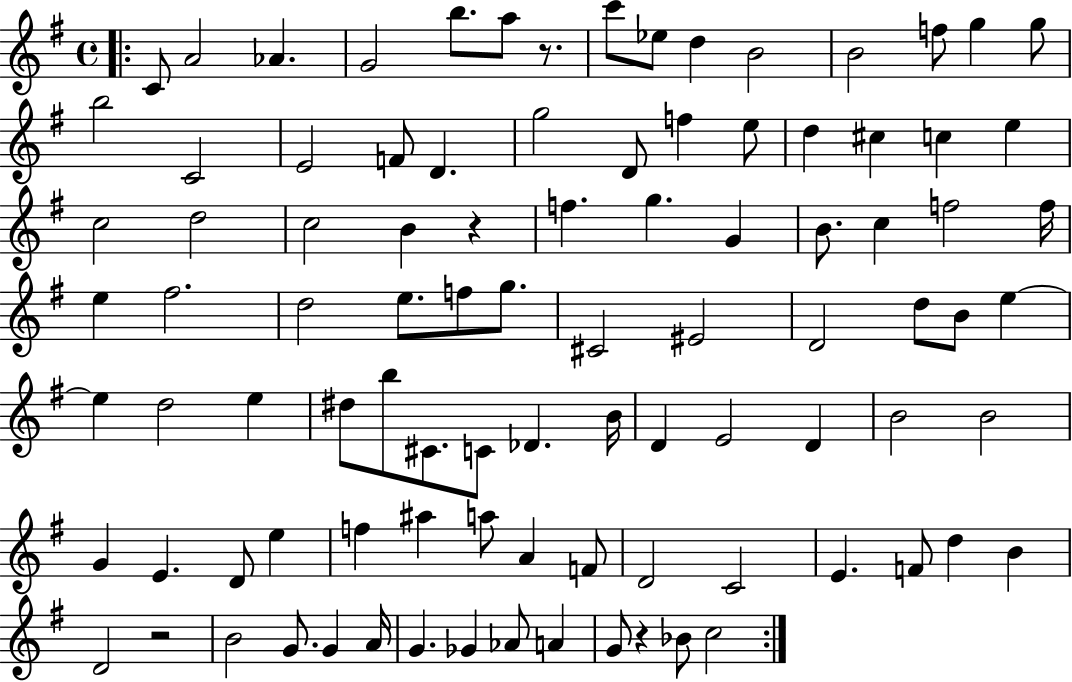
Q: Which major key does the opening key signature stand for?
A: G major